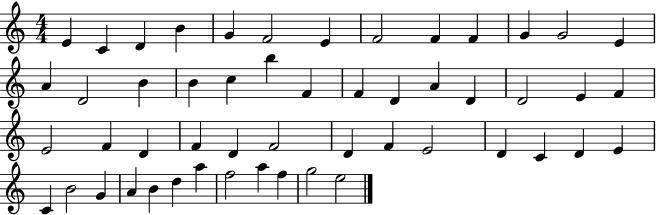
{
  \clef treble
  \numericTimeSignature
  \time 4/4
  \key c \major
  e'4 c'4 d'4 b'4 | g'4 f'2 e'4 | f'2 f'4 f'4 | g'4 g'2 e'4 | \break a'4 d'2 b'4 | b'4 c''4 b''4 f'4 | f'4 d'4 a'4 d'4 | d'2 e'4 f'4 | \break e'2 f'4 d'4 | f'4 d'4 f'2 | d'4 f'4 e'2 | d'4 c'4 d'4 e'4 | \break c'4 b'2 g'4 | a'4 b'4 d''4 a''4 | f''2 a''4 f''4 | g''2 e''2 | \break \bar "|."
}